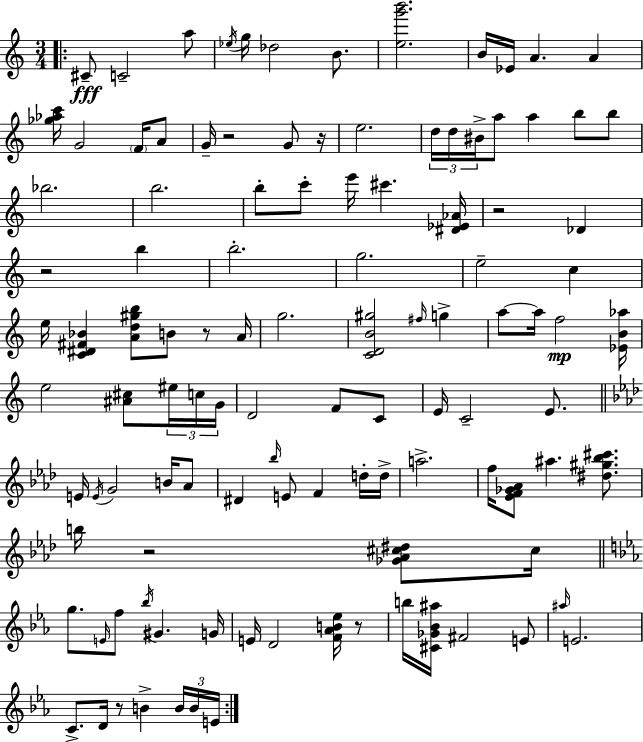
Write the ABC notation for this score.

X:1
T:
M:3/4
L:1/8
K:Am
|: !fff!!tenuto!^C !tenuto!=C4 a | {/_e/2} g/2 _d4 B3/2 | [eg'b']6 | B/2 _E/2 A3 A2 |
[_g_ac']/2 =G4 F/2 =A | !tenuto!G/2 z4 G z/2 | e6 | (3d/2 d/2 !accent!^B/2 a a2 =b =b |
_b6 | b6 | .b .c' e'/2 ^c'3 [^D_E_A]/2 | z4 _D2 |
z4 b2 | .b6 | g6 | !tenuto!e4 c2 |
e/2 [C^D^F_B]2 [A=d^g=b] =B z A/2 | g6 | [CDB^g]4 {^f/2} !accent!=g2 | a- a/2 !mp!f4 [_EB_a]/2 |
e4 [^A^c] (3^e/2 =c/2 G/2 | D4 F C | E/2 !tenuto!C4 E3/2 ||
K:Fm
=E/2 {/=E/2} G4 =B/2 A | ^D2 {b/2} =E F2 .=d/2 !accent!=d/2 | !accent!=a6 | f/2 [EF_GA] ^a3 [^d^gb^c']3/2 |
=b/2 z4 [_GA^c^d] ^c/2 ||
K:Eb
g3/2 {=E/2} f {/b/2} ^G3 =G/2 | =E/2 D4 [FA=B_e]/2 z | =b/2 [^C_G_B^a]/2 ^F4 =E | {^a/2} =E6 |
!accent!C3/2 D/2 z !accent!=B2 (3=B/2 =B/2 =E/2 :|